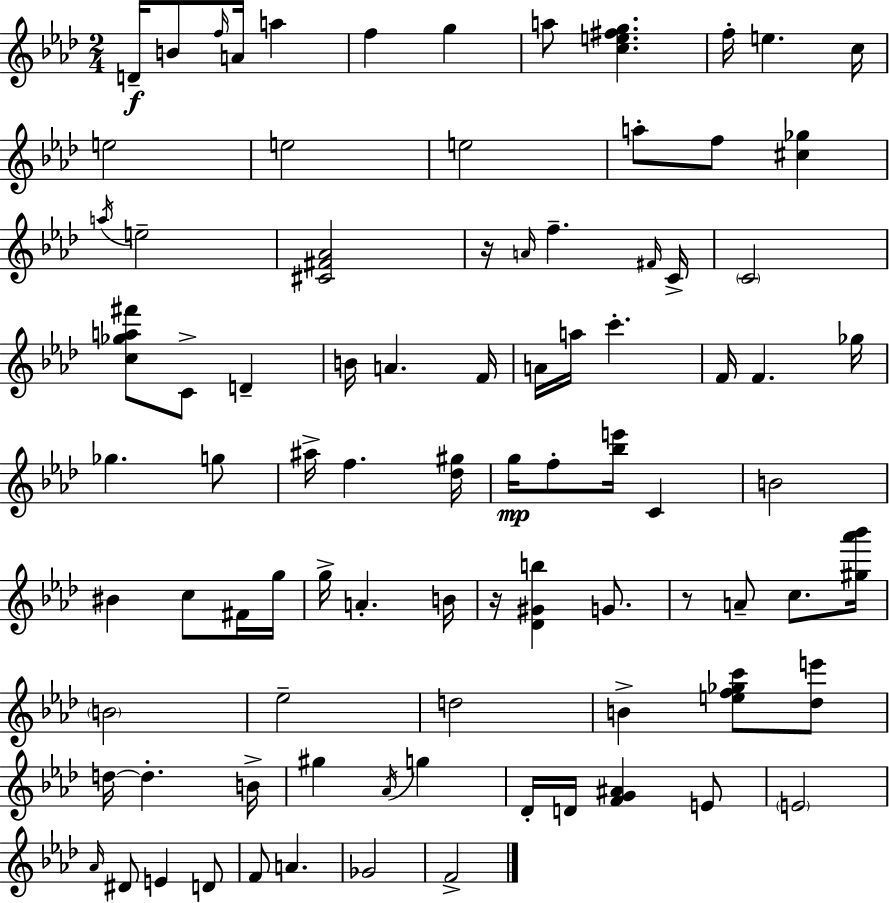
{
  \clef treble
  \numericTimeSignature
  \time 2/4
  \key aes \major
  d'16--\f b'8 \grace { f''16 } a'16 a''4 | f''4 g''4 | a''8 <c'' e'' fis'' g''>4. | f''16-. e''4. c''16 | \break e''2 | e''2 | e''2 | a''8-. f''8 <cis'' ges''>4 | \break \acciaccatura { a''16 } e''2-- | <cis' fis' aes'>2 | r16 \grace { a'16 } f''4.-- \grace { fis'16 } c'16-> | \parenthesize c'2 | \break <c'' ges'' a'' fis'''>8 c'8-> d'4-- | b'16 a'4. f'16 | a'16 a''16 c'''4.-. | f'16 f'4. ges''16 | \break ges''4. g''8 | ais''16-> f''4. <des'' gis''>16 | g''16\mp f''8-. <bes'' e'''>16 c'4 | b'2 | \break bis'4 c''8 fis'16 g''16 | g''16-> a'4.-. b'16 | r16 <des' gis' b''>4 g'8. | r8 a'8-- c''8. <gis'' aes''' bes'''>16 | \break \parenthesize b'2 | ees''2-- | d''2 | b'4-> <e'' f'' ges'' c'''>8 <des'' e'''>8 | \break d''16~ d''4.-. b'16-> | gis''4 \acciaccatura { aes'16 } g''4 | des'16-. d'16 <f' g' ais'>4 e'8 | \parenthesize e'2 | \break \grace { aes'16 } dis'8 e'4 d'8 | f'8 a'4. | ges'2 | f'2-> | \break \bar "|."
}